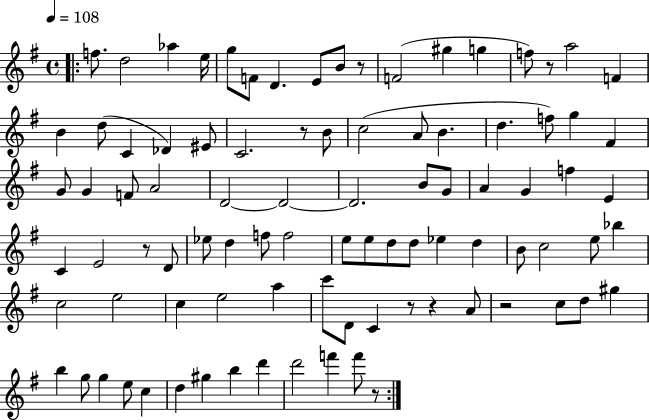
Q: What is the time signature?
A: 4/4